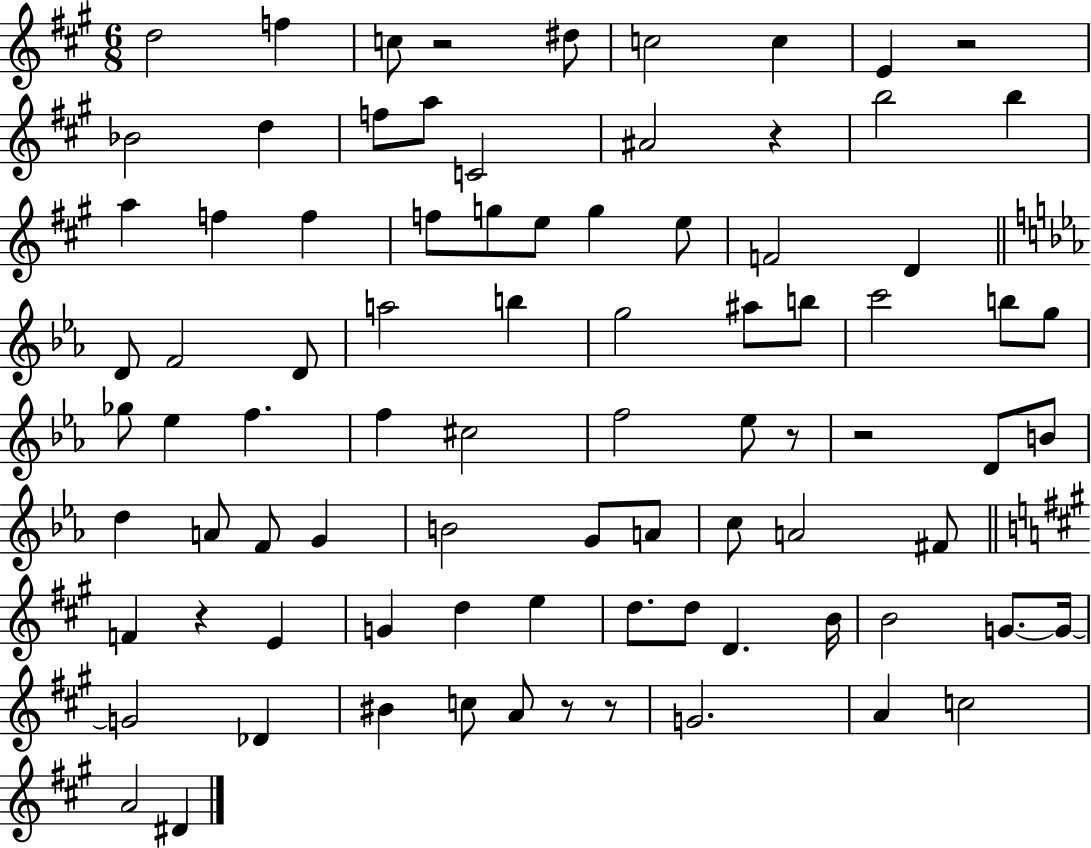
X:1
T:
M:6/8
L:1/8
K:A
d4 =f2 | =c z4 ^d | =c4 =c2 | E2 z4 |
_B4 d2 | =f a =C4 | ^A4 z2 | b4 b2 |
a2 =f2 =f2 | =f =g e =g2 e | =F4 D2 ||
K:Cm
D F4 D | =a4 =b2 | g4 ^a =b | c'4 =b g |
_g e2 f3 | f2 ^c4 | f4 e z | z4 D =B |
d2 =A F G2 | =B4 G =A | c =A4 ^F ||
K:A
=F2 z2 E2 | =G2 d2 e2 | d3/2 d D3 B/2 | B4 =G3/2- =G/2- |
=G4 _D2 | ^B2 =c A z z | =G6 | A2 =c4 |
A4 ^D2 |]